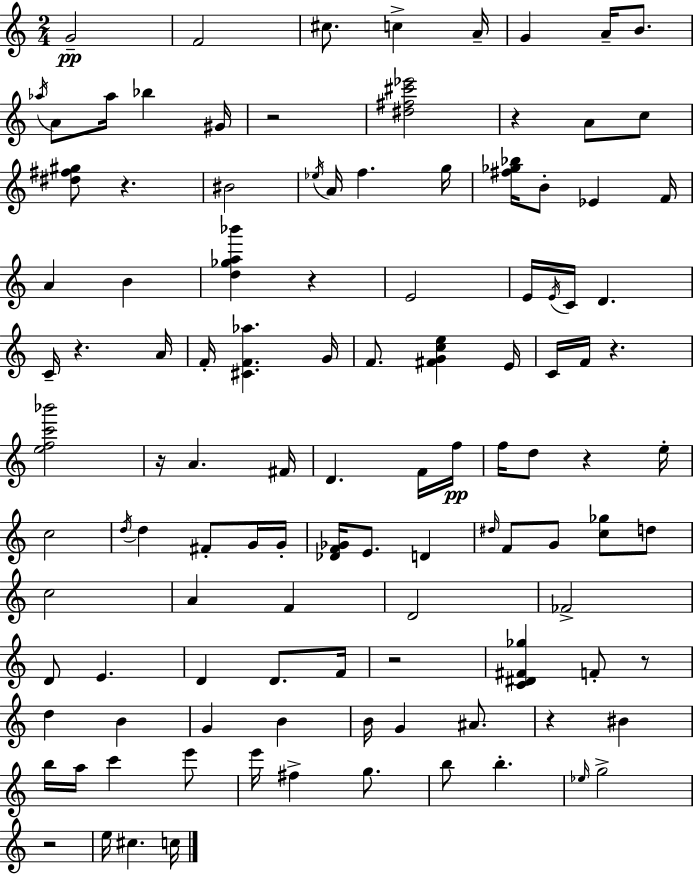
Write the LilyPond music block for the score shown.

{
  \clef treble
  \numericTimeSignature
  \time 2/4
  \key c \major
  g'2--\pp | f'2 | cis''8. c''4-> a'16-- | g'4 a'16-- b'8. | \break \acciaccatura { aes''16 } a'8 aes''16 bes''4 gis'16 | r2 | <dis'' fis'' cis''' ees'''>2 | r4 a'8 c''8 | \break <dis'' fis'' gis''>8 r4. | bis'2 | \acciaccatura { ees''16 } a'16 f''4. g''16 | <fis'' ges'' bes''>16 b'8-. ees'4 f'16 | \break a'4 b'4 | <d'' ges'' a'' bes'''>4 r4 | e'2 | e'16 \acciaccatura { e'16 } c'16 d'4. | \break c'16-- r4. a'16 | f'16-. <cis' f' aes''>4. g'16 | f'8. <fis' g' c'' e''>4 e'16 | c'16 f'16 r4. | \break <e'' f'' c''' bes'''>2 | r16 a'4. fis'16 | d'4. f'16 f''16\pp | f''16 d''8 r4 e''16-. | \break c''2 | \acciaccatura { d''16 } d''4 fis'8-. g'16 g'16-. | <des' f' ges'>16 e'8. d'4 | \grace { dis''16 } f'8 g'8 <c'' ges''>8 d''8 | \break c''2 | a'4 f'4 | d'2 | fes'2-> | \break d'8 e'4. | d'4 d'8. f'16 | r2 | <c' dis' fis' ges''>4 f'8-. r8 | \break d''4 b'4 | g'4 b'4 | b'16 g'4 ais'8. | r4 bis'4 | \break b''16 a''16 c'''4 e'''8 | e'''16 fis''4-> g''8. | b''8 b''4.-. | \grace { ees''16 } g''2-> | \break r2 | e''16 cis''4. c''16 | \bar "|."
}